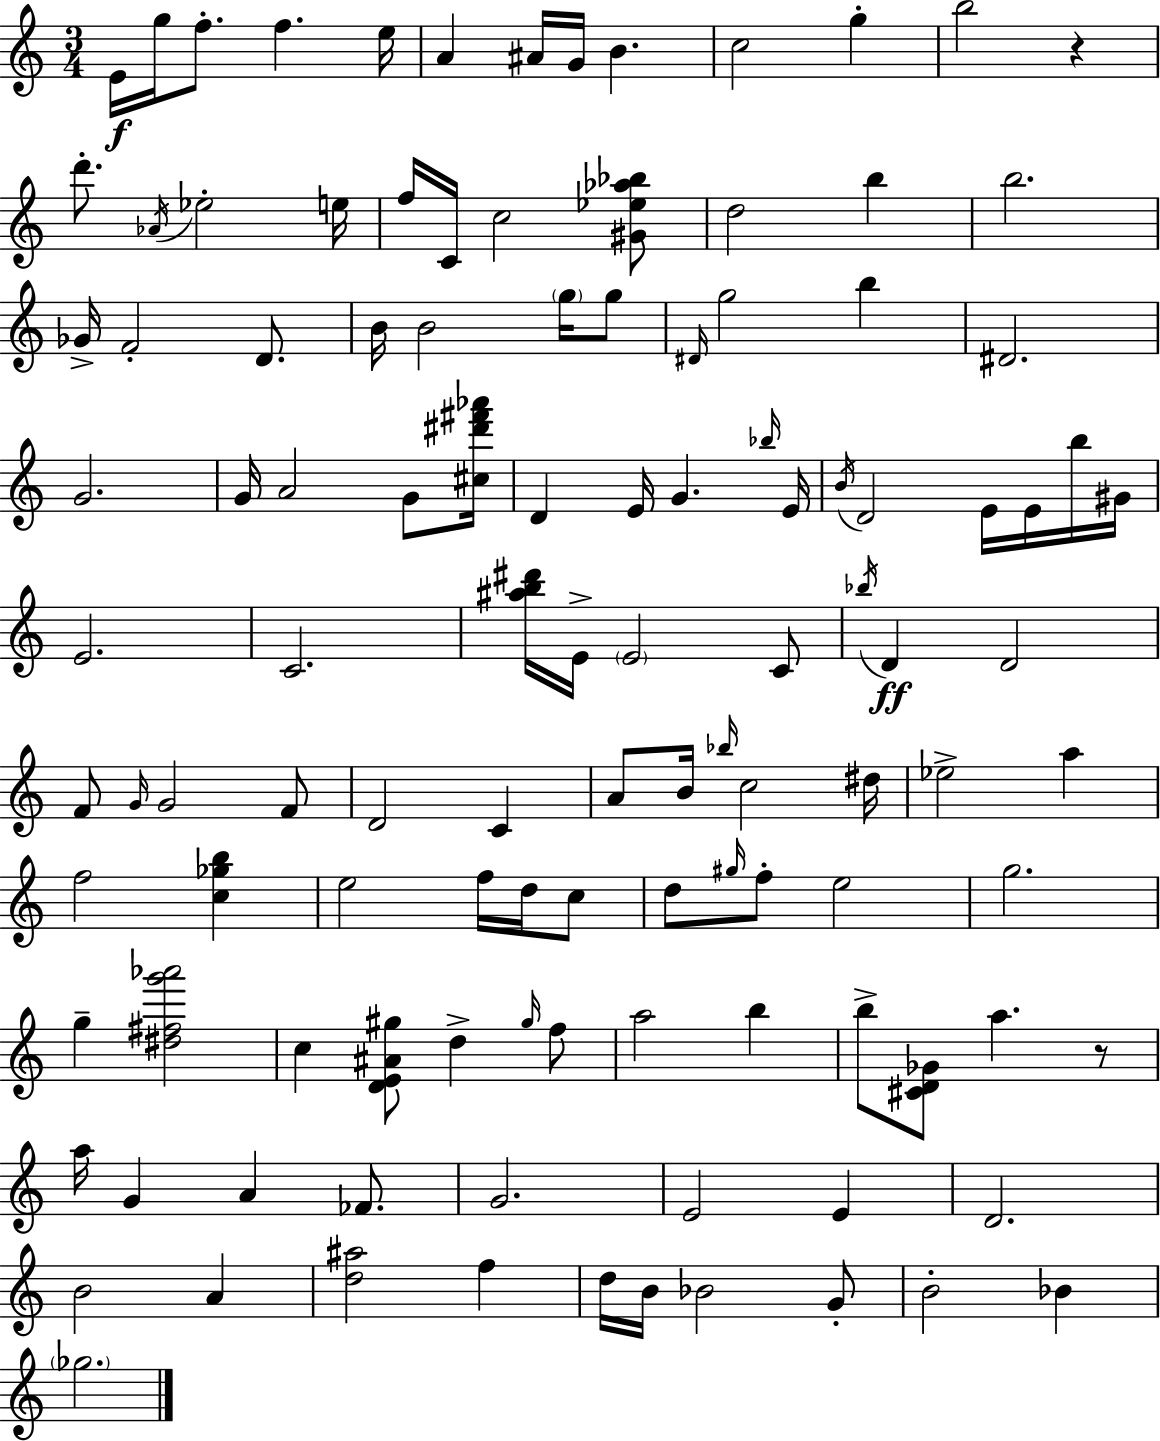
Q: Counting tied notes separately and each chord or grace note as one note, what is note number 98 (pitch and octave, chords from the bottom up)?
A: A4